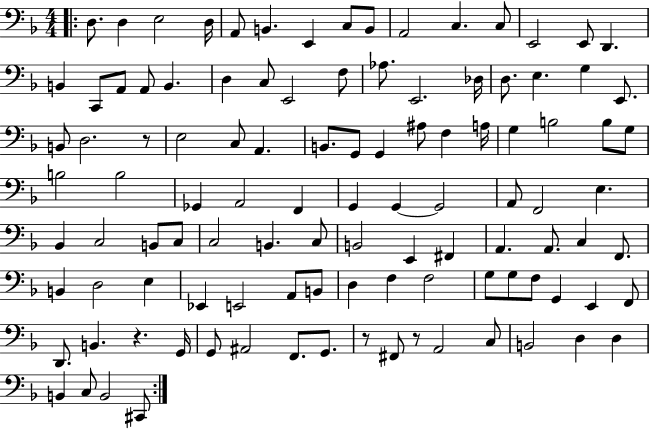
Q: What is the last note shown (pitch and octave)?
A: C#2